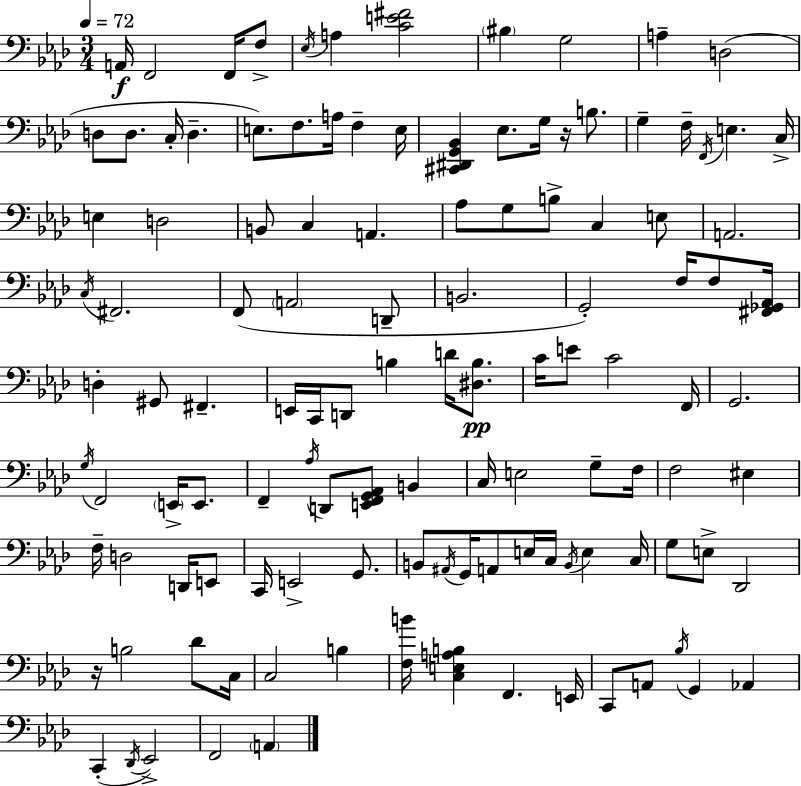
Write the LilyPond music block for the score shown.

{
  \clef bass
  \numericTimeSignature
  \time 3/4
  \key aes \major
  \tempo 4 = 72
  a,16\f f,2 f,16 f8-> | \acciaccatura { ees16 } a4 <c' e' fis'>2 | \parenthesize bis4 g2 | a4-- d2( | \break d8 d8. c16-. d4.-- | e8.) f8. a16 f4-- e16 | <cis, dis, g, bes,>4 ees8. g16 r16 b8. | g4-- f16-- \acciaccatura { f,16 } e4. c16-> | \break e4 d2 | b,8 c4 a,4. | aes8 g8 b8-> c4 e8 | a,2. | \break \acciaccatura { c16 } fis,2. | f,8( \parenthesize a,2 d,8-- | b,2. | g,2-.) f16 f8 <fis, ges, aes,>16 | \break d4-. gis,8 fis,4.-- | e,16 c,16 d,8 b4 d'16 <dis b>8.\pp | c'16 e'8 c'2 f,16 | g,2. | \break \acciaccatura { g16 } f,2 \parenthesize e,16-> e,8. | f,4-- \acciaccatura { aes16 } d,8 <e, f, g, aes,>8 b,4 | c16 e2 g8-- f16 | f2 eis4 | \break f16-- d2 d,16 e,8 | c,16 e,2-> g,8. | b,8 \acciaccatura { ais,16 } g,16 a,8 e16 c16 \acciaccatura { b,16 } e4 c16 | g8 e8-> des,2 | \break r16 b2 des'8 c16 | c2 b4 | <f b'>16 <c e a b>4 f,4. e,16 | c,8 a,8 \acciaccatura { bes16 } g,4 aes,4 | \break c,4-.( \acciaccatura { des,16 } ees,2->) | f,2 \parenthesize a,4 | \bar "|."
}